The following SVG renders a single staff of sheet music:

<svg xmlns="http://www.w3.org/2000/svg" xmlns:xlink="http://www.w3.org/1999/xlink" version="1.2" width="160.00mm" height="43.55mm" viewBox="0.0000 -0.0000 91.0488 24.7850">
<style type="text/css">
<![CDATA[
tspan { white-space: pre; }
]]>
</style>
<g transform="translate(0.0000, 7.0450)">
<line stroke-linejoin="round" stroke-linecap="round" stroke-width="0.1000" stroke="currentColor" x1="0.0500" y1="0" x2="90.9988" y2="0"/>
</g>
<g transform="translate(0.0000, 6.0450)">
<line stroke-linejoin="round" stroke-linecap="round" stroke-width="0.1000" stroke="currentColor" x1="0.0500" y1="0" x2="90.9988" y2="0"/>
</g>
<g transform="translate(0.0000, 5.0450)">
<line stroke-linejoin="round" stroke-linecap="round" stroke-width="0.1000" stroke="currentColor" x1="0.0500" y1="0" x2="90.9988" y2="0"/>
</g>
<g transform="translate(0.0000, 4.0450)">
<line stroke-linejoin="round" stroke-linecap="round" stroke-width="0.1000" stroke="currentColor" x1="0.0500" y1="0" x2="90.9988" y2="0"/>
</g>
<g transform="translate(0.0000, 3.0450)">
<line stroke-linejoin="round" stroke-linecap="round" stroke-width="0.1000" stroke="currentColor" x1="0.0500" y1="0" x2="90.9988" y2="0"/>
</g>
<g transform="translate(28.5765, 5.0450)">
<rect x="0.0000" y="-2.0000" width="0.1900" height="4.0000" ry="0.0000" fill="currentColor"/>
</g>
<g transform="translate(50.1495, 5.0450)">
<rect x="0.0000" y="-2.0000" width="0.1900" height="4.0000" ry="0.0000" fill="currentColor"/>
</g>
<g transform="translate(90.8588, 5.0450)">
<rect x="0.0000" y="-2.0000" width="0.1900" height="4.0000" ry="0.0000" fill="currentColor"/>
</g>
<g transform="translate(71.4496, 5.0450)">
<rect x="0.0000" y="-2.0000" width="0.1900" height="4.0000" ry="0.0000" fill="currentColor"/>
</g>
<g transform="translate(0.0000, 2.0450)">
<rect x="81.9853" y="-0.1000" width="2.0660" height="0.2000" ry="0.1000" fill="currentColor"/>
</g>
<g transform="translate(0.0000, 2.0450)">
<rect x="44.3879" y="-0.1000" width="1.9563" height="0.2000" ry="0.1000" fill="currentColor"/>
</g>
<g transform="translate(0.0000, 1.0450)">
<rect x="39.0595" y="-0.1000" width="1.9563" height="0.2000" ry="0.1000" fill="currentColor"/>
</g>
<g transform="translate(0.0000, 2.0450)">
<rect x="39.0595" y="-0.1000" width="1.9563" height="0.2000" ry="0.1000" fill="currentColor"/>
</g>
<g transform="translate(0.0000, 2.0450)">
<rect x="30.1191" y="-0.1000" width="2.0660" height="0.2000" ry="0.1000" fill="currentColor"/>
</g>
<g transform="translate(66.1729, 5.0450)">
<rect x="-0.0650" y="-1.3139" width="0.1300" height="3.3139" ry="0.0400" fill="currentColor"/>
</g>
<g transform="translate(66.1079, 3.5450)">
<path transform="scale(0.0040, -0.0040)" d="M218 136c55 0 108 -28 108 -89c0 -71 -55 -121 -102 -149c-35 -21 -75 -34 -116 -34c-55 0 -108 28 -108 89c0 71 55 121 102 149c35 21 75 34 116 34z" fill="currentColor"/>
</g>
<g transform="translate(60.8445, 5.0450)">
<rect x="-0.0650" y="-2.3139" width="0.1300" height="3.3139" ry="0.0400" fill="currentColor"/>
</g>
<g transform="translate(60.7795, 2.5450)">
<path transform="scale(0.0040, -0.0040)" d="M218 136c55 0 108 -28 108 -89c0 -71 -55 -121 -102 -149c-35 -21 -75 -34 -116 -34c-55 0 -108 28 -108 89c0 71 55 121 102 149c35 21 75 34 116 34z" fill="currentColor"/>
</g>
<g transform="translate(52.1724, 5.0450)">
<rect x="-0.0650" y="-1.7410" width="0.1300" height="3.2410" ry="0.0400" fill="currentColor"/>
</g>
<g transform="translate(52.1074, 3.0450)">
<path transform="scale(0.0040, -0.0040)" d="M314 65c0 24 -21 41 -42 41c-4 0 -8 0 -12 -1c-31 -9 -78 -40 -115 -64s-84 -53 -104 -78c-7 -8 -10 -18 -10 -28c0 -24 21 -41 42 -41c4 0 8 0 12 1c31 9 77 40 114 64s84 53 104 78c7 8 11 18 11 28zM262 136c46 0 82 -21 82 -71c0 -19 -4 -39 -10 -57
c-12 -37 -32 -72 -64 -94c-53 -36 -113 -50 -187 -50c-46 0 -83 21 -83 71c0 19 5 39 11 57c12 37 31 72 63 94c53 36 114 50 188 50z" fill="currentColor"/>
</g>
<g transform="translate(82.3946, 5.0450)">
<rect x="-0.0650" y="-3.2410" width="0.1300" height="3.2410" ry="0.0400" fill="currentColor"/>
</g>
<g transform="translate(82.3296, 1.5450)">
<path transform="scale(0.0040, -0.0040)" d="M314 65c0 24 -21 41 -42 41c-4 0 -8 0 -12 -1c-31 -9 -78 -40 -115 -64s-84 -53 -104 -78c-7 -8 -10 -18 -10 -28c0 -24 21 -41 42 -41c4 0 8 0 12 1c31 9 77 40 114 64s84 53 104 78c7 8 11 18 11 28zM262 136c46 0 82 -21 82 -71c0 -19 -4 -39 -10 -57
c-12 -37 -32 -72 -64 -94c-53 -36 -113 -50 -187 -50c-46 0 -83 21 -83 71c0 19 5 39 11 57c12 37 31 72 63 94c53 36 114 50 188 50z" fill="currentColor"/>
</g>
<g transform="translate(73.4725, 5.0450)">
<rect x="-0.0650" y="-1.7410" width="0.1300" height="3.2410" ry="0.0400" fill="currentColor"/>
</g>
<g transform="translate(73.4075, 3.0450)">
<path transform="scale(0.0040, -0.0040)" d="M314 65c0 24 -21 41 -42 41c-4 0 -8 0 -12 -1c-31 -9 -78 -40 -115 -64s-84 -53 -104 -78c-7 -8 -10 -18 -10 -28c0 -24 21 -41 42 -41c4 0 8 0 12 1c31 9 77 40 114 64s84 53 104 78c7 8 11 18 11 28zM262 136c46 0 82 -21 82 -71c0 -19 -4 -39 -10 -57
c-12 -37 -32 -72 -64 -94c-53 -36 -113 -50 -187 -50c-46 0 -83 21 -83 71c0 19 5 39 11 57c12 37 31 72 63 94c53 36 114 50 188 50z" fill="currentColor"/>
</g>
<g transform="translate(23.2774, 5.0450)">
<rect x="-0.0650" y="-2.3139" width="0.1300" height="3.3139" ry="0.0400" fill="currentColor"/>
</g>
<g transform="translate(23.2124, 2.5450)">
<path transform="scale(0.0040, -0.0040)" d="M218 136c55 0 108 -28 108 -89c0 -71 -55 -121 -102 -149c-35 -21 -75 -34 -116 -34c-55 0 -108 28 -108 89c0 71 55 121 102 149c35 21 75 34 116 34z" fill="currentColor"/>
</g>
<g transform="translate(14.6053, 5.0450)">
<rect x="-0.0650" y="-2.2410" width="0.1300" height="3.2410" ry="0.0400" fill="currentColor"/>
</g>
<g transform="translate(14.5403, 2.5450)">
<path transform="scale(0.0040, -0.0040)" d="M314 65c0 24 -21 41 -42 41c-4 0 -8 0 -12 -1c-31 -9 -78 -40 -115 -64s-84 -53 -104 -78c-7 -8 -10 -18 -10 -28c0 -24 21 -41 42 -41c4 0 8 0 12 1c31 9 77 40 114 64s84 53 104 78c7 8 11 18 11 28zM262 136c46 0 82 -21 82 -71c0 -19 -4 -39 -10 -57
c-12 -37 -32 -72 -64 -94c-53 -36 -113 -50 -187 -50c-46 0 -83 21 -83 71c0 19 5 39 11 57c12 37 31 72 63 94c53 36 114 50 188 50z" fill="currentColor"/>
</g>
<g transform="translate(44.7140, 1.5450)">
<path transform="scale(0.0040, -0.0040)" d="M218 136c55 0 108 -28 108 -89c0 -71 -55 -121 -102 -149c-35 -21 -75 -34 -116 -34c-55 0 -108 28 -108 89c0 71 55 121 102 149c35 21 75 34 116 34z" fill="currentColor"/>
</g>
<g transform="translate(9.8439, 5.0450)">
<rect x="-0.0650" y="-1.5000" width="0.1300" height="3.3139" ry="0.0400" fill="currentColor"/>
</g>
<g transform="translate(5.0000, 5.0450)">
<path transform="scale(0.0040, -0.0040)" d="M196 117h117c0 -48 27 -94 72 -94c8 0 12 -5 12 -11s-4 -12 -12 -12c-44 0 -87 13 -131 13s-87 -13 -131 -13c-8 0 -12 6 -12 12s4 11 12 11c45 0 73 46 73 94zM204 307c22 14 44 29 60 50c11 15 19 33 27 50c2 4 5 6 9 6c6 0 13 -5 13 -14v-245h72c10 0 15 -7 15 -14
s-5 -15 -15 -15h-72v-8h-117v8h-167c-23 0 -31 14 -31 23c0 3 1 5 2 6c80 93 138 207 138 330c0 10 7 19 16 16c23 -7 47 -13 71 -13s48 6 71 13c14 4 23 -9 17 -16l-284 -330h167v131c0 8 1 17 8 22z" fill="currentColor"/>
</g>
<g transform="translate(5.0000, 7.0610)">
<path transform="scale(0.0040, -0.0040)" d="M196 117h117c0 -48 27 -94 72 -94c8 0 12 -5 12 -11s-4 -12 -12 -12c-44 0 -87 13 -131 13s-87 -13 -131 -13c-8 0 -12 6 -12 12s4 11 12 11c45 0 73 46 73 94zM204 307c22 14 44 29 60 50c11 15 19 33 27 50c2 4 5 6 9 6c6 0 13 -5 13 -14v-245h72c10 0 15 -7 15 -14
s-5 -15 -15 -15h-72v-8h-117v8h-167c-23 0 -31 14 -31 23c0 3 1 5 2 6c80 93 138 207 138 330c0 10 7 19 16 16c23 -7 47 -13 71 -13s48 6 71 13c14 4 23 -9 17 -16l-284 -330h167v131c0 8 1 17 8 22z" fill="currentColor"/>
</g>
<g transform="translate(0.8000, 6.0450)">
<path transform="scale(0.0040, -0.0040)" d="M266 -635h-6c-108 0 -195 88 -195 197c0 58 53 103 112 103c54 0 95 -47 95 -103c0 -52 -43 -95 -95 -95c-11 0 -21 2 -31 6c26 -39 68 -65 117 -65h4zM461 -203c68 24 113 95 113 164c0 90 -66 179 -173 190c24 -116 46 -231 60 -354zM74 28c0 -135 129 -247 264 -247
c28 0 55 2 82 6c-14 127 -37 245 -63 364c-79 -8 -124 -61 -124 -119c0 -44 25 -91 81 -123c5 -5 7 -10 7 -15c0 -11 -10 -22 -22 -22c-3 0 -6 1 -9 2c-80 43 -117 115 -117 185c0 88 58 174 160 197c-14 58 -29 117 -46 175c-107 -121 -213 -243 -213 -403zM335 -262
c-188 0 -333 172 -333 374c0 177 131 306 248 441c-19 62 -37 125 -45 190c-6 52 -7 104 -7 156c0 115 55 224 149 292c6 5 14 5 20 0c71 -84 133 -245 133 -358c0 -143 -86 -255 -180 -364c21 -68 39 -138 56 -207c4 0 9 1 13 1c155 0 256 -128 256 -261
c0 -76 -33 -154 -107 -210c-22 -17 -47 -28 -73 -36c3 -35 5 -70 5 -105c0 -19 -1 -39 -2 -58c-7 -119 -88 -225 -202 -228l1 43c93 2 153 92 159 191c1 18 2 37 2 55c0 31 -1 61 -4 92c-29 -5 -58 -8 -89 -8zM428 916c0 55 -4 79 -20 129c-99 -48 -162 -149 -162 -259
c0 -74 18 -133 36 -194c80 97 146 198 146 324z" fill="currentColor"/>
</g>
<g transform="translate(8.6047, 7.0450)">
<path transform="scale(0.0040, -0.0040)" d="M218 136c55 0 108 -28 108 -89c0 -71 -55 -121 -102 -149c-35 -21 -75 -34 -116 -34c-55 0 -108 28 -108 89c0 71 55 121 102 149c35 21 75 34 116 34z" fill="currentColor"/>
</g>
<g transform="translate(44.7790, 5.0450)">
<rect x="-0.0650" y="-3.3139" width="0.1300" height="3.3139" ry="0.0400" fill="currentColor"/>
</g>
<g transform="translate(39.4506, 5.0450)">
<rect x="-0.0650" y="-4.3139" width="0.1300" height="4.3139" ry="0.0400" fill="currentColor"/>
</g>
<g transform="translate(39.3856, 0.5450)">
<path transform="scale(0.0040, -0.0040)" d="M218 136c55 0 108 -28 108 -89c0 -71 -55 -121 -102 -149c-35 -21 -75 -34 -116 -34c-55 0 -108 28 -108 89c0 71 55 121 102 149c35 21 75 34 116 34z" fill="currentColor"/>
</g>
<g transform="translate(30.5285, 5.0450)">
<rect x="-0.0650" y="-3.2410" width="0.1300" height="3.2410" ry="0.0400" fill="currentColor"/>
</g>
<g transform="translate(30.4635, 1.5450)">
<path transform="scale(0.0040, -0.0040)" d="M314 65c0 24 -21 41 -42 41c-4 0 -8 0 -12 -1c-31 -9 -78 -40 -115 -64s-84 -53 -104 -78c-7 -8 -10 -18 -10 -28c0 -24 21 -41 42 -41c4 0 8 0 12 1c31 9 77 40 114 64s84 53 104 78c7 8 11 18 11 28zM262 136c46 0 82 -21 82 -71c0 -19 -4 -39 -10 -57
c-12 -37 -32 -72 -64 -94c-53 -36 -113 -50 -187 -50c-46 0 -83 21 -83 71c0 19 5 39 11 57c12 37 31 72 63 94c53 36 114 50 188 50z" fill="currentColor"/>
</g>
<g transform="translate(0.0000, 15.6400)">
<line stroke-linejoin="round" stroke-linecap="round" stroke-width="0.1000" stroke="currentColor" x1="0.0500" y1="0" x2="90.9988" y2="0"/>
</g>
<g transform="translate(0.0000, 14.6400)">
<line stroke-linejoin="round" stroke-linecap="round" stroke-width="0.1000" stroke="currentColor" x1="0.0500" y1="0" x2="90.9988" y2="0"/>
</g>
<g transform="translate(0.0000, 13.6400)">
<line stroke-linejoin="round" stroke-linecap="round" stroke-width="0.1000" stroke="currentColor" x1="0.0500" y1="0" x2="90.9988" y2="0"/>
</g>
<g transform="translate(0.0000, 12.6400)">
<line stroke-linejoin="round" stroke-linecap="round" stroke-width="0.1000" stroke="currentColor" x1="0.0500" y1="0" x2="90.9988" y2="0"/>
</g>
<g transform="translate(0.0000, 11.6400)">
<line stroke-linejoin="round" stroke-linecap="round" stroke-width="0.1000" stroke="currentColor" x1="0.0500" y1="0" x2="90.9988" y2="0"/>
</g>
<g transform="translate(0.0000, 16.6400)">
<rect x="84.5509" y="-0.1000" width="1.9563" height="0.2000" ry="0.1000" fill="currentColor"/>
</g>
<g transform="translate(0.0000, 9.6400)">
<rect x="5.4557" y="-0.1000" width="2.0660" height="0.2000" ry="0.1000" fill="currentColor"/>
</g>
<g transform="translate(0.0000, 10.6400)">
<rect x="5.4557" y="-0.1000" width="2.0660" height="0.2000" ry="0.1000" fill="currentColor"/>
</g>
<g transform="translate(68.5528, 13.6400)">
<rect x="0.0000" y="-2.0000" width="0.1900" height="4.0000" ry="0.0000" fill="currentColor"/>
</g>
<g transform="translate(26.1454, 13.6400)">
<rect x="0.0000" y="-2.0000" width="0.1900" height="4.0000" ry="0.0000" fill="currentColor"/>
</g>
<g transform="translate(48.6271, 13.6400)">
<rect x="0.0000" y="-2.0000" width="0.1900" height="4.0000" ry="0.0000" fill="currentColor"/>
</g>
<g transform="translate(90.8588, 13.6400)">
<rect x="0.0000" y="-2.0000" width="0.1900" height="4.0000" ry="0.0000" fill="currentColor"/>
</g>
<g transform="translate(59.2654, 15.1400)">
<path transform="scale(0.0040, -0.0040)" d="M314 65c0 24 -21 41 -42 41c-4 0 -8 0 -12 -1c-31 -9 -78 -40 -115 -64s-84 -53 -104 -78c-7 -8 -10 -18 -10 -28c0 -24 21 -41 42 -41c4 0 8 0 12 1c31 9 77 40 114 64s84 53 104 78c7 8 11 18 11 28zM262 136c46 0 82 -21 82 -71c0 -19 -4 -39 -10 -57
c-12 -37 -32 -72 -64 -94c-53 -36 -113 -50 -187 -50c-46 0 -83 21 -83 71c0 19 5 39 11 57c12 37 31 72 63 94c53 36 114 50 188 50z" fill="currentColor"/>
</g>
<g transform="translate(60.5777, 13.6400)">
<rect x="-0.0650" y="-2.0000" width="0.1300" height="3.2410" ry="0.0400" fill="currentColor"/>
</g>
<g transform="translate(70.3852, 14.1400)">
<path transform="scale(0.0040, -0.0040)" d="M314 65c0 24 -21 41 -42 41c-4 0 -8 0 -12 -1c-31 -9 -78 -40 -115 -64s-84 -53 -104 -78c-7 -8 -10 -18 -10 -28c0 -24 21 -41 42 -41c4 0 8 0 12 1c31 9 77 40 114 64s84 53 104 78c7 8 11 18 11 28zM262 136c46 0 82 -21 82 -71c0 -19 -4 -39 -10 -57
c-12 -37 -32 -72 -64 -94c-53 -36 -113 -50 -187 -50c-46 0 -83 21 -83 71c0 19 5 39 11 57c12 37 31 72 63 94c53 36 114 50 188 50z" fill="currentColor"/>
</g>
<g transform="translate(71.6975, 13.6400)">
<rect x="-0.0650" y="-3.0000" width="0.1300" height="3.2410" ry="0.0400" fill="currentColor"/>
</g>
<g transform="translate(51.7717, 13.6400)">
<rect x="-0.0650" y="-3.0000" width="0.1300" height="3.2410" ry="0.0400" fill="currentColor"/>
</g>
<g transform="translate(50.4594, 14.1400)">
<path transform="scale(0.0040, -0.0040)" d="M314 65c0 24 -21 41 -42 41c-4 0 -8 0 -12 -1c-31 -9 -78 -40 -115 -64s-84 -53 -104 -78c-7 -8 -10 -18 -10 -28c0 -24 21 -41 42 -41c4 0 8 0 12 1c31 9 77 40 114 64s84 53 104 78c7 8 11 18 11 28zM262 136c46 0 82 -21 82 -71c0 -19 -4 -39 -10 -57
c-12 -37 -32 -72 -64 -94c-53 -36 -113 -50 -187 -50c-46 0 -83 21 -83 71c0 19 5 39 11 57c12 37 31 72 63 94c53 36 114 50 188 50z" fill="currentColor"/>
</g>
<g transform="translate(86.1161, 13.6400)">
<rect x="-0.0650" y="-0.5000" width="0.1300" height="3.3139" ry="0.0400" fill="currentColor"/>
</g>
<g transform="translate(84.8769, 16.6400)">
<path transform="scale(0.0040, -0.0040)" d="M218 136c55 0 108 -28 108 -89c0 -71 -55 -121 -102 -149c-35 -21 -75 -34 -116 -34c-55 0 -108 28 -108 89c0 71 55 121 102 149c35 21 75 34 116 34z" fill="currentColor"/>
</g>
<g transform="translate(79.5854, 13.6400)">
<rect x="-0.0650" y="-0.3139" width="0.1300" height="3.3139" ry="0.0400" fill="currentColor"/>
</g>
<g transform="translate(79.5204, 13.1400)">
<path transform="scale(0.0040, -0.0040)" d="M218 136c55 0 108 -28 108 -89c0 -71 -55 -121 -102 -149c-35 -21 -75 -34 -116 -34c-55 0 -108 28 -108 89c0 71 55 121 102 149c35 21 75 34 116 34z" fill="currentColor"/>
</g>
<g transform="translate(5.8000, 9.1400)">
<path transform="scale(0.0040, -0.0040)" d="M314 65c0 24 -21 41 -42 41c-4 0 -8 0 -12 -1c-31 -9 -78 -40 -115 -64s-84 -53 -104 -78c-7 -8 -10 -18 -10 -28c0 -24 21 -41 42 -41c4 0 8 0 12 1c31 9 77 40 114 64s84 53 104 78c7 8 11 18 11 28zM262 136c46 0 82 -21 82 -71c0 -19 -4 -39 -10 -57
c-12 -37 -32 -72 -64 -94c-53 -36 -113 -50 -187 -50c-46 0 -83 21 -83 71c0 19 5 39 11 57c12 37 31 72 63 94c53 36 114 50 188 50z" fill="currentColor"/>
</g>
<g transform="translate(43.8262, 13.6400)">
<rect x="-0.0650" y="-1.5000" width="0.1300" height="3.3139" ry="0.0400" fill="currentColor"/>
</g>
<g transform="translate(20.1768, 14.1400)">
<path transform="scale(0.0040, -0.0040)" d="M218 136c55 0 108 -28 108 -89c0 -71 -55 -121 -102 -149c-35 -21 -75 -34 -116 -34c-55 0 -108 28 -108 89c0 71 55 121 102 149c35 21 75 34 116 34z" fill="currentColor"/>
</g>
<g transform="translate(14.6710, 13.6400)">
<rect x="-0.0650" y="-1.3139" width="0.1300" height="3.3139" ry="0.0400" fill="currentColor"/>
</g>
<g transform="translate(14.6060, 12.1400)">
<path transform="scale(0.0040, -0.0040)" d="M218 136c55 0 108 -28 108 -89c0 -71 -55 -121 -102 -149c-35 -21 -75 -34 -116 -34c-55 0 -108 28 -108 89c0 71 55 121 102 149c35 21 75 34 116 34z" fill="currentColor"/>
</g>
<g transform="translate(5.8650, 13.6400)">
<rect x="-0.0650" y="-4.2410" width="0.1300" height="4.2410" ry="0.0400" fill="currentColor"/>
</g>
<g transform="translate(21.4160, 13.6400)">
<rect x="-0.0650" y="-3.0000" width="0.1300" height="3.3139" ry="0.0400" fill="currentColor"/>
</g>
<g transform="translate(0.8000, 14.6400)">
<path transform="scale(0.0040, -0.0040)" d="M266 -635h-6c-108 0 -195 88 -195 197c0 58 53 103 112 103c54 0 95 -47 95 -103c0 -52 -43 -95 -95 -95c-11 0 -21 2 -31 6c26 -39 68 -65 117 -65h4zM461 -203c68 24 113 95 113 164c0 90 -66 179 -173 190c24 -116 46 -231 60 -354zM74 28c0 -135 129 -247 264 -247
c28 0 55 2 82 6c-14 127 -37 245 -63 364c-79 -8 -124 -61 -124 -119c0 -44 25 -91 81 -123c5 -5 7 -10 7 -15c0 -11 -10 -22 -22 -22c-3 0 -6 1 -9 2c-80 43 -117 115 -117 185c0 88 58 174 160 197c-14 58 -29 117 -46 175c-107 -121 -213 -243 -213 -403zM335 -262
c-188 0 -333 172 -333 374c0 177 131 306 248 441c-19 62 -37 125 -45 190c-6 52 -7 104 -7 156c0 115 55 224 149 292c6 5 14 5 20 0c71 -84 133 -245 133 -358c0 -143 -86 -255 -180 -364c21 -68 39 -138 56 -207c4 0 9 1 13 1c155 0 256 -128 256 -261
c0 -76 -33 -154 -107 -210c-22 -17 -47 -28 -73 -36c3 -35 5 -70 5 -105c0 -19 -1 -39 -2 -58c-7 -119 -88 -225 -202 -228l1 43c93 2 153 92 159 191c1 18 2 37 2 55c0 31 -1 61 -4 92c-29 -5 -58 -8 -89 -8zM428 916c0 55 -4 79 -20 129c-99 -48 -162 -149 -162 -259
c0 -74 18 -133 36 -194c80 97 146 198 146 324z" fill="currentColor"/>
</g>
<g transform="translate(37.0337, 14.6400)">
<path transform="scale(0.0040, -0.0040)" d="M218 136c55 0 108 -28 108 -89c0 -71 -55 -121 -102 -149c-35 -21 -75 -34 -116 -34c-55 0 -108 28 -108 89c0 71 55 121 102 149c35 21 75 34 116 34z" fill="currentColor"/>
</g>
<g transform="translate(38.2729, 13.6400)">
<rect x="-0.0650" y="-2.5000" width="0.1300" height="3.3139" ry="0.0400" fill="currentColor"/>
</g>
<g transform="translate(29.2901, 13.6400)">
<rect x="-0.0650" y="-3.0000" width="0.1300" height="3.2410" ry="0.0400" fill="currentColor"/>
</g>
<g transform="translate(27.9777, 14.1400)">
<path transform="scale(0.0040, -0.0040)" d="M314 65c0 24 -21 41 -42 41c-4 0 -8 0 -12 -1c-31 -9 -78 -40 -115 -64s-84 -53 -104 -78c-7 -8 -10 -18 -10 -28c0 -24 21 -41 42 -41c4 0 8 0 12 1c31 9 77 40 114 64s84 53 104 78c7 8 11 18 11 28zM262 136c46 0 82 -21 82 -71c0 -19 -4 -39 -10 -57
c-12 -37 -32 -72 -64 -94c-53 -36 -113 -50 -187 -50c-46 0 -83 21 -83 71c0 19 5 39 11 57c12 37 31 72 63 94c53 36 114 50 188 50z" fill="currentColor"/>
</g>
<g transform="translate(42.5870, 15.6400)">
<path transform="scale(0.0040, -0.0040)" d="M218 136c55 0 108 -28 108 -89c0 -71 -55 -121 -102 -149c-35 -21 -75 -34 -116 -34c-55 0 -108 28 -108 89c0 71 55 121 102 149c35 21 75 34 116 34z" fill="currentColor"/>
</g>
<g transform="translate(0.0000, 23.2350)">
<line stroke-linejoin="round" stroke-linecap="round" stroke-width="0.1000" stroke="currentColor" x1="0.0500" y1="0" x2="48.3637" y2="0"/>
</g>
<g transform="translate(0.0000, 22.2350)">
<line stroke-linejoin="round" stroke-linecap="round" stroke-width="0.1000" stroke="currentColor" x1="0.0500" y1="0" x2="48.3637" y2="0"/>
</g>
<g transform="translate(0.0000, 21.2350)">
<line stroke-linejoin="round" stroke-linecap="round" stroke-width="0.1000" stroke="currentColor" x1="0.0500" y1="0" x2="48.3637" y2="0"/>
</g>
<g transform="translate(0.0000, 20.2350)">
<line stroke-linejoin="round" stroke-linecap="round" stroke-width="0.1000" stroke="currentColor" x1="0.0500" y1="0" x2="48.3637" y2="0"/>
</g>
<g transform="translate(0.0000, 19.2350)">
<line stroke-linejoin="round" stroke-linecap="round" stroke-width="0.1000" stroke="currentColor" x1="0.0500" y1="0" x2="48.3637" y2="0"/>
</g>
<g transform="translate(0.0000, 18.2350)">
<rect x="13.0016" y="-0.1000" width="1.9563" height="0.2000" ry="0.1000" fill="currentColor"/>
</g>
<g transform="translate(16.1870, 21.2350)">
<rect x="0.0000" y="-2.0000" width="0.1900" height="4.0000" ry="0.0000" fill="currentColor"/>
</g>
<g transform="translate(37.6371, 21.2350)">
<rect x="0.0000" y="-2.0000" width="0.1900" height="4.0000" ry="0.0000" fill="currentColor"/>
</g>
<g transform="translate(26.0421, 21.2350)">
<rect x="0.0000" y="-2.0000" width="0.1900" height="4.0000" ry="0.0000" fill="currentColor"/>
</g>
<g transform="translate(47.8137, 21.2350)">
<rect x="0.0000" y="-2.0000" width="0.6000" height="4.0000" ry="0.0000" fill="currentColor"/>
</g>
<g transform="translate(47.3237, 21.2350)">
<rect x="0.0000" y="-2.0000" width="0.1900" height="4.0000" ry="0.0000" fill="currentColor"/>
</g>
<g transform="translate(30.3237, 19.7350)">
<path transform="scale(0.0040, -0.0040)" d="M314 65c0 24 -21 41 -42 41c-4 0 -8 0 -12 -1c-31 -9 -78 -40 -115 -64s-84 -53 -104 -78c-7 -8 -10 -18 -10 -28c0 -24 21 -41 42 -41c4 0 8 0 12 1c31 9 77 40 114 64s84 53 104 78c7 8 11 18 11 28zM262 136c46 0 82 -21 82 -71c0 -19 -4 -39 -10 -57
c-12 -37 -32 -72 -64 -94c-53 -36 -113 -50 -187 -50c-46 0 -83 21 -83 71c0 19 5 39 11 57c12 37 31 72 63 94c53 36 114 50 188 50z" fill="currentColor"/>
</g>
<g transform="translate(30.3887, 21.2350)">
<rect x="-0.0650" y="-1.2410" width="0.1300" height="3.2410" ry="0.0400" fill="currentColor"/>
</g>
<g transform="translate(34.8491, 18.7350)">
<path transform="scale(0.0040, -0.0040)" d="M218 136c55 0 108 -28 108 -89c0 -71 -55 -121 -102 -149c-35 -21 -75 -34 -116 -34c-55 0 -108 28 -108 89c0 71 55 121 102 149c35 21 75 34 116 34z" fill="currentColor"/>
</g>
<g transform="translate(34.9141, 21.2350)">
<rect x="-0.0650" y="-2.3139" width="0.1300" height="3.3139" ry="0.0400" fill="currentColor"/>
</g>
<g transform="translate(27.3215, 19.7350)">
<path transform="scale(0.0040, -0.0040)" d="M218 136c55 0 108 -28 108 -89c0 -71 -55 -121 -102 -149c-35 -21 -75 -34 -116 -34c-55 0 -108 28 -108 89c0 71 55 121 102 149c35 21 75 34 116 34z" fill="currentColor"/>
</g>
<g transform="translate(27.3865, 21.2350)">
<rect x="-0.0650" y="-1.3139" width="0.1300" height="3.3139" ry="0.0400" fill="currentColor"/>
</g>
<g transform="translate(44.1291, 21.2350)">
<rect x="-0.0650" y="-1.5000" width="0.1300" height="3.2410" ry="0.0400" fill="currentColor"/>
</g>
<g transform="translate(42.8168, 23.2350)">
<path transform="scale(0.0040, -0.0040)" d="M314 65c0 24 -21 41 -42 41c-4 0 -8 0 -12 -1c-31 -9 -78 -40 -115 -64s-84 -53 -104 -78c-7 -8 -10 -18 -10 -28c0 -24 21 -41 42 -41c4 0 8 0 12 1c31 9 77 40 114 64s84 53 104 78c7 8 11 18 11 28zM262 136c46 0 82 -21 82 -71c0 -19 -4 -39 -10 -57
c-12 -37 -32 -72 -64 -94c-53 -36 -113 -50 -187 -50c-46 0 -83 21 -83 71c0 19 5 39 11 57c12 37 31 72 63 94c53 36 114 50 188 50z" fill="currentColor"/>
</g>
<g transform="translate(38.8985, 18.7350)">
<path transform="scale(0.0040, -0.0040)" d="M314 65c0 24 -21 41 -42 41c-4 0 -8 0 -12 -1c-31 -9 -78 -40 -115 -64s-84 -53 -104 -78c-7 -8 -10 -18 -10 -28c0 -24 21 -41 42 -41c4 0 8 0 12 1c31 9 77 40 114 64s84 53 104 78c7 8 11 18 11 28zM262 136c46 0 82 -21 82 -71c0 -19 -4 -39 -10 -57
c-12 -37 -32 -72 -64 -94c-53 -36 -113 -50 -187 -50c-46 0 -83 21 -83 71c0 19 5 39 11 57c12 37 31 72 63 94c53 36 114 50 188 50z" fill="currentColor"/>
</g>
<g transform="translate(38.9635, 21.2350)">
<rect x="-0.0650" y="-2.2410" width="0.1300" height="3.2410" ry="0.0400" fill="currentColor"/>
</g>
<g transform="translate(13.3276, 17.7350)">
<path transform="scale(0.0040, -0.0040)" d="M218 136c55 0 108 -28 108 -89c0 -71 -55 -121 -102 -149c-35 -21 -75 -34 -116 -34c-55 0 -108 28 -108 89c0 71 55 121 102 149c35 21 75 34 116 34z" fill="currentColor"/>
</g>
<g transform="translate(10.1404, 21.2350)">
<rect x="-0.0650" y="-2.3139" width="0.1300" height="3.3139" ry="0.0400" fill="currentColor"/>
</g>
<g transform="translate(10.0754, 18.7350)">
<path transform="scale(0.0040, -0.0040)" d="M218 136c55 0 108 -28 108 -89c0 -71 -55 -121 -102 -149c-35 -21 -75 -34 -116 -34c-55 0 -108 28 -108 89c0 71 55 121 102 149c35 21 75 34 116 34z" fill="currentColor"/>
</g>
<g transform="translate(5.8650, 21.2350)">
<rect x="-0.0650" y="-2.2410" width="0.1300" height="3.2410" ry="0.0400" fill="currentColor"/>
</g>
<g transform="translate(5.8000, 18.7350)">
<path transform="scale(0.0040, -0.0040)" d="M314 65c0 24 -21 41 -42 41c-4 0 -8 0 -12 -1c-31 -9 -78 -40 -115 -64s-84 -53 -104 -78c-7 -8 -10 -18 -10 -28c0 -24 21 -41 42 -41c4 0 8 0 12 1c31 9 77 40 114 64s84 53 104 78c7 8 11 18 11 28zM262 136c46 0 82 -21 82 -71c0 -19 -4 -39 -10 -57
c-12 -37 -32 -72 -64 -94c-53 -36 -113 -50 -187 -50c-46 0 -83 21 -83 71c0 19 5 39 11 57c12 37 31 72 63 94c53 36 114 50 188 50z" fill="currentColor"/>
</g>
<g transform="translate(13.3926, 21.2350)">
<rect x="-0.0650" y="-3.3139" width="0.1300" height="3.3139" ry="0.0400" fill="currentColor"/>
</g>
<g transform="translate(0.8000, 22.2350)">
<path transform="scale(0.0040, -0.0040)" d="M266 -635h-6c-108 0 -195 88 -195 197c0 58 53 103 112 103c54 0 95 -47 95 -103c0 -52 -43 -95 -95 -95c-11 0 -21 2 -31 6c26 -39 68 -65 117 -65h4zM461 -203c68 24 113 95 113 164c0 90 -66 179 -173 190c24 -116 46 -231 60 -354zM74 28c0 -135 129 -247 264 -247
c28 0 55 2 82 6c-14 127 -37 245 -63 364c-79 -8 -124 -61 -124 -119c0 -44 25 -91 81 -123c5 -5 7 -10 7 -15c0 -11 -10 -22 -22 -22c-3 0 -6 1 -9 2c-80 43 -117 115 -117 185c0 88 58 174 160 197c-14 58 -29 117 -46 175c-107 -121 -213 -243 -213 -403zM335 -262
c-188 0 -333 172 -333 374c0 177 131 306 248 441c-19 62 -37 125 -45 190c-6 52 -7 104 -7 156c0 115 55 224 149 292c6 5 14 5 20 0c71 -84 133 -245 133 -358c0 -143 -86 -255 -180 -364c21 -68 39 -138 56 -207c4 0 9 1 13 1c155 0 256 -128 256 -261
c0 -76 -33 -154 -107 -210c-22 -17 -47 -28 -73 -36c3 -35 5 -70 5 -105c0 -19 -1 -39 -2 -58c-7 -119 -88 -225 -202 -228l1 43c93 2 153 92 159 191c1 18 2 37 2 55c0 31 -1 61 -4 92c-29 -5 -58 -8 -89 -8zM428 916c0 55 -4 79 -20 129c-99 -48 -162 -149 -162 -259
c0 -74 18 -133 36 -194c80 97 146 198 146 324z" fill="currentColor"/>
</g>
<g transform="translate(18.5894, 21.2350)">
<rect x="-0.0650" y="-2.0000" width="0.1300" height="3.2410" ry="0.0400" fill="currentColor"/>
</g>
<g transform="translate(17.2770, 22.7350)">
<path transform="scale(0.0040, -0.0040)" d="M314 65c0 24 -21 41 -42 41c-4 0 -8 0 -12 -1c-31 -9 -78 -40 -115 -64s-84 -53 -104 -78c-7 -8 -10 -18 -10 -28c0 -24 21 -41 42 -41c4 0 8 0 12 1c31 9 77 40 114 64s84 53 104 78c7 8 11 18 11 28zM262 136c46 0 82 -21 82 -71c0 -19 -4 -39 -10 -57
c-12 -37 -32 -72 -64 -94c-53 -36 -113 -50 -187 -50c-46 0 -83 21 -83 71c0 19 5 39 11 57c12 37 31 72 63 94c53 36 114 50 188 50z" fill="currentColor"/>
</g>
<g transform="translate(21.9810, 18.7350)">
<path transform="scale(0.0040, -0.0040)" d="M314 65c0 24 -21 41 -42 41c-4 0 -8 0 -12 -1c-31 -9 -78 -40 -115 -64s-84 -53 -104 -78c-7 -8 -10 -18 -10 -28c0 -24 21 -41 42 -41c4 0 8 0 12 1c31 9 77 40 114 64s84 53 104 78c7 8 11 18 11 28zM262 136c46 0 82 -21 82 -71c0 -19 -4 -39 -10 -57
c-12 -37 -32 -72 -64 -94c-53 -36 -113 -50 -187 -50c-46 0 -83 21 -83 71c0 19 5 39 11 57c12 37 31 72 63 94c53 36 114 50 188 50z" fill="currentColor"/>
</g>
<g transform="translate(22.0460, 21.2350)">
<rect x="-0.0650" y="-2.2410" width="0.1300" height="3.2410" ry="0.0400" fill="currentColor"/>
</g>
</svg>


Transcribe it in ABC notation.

X:1
T:
M:4/4
L:1/8
K:C
E2 g4 g2 | b4 d'2 b2 | f4 g2 e2 | f4 b4 |
d'4 e2 A2 | A4 G2 E2 | A4 F4 | A4 c2 C2 |
g4 g2 b2 | F4 g4 | e2 e4 g2 | g4 E4 |]